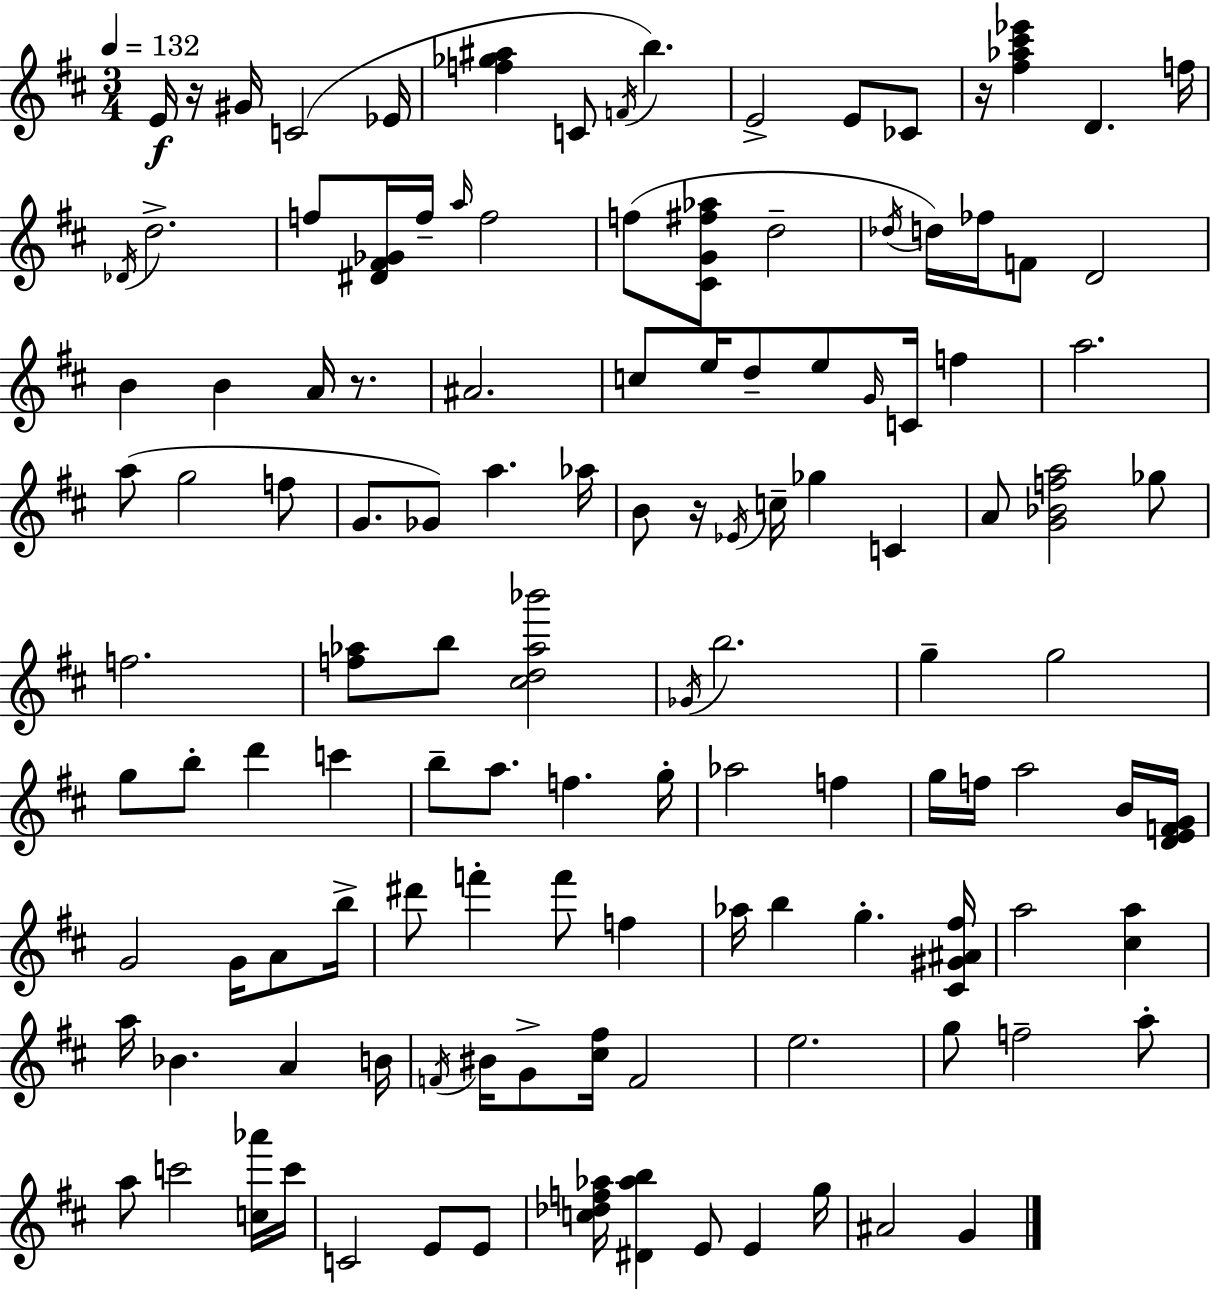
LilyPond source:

{
  \clef treble
  \numericTimeSignature
  \time 3/4
  \key d \major
  \tempo 4 = 132
  e'16\f r16 gis'16 c'2( ees'16 | <f'' ges'' ais''>4 c'8 \acciaccatura { f'16 }) b''4. | e'2-> e'8 ces'8 | r16 <fis'' aes'' cis''' ees'''>4 d'4. f''16 | \break \acciaccatura { des'16 } d''2.-> | f''8 <dis' fis' ges'>16 f''16-- \grace { a''16 } f''2 | f''8( <cis' g' fis'' aes''>8 d''2-- | \acciaccatura { des''16 } d''16) fes''16 f'8 d'2 | \break b'4 b'4 a'16 r8. | ais'2. | c''8 e''16 d''8-- e''8 \grace { g'16 } c'16 f''4 | a''2. | \break a''8( g''2 f''8 | g'8. ges'8) a''4. aes''16 | b'8 r16 \acciaccatura { ees'16 } c''16-- ges''4 c'4 | a'8 <g' bes' f'' a''>2 ges''8 | \break f''2. | <f'' aes''>8 b''8 <cis'' d'' aes'' bes'''>2 | \acciaccatura { ges'16 } b''2. | g''4-- g''2 | \break g''8 b''8-. d'''4 c'''4 | b''8-- a''8. f''4. g''16-. | aes''2 f''4 | g''16 f''16 a''2 b'16 <d' e' f' g'>16 | \break g'2 g'16 a'8 b''16-> | dis'''8 f'''4-. f'''8 f''4 | aes''16 b''4 g''4.-. <cis' gis' ais' fis''>16 | a''2 <cis'' a''>4 | \break a''16 bes'4. a'4 b'16 | \acciaccatura { f'16 } bis'16 g'8-> <cis'' fis''>16 f'2 | e''2. | g''8 f''2-- a''8-. | \break a''8 c'''2 <c'' aes'''>16 c'''16 | c'2 e'8 e'8 | <c'' des'' f'' aes''>16 <dis' aes'' b''>4 e'8 e'4 g''16 | ais'2 g'4 | \break \bar "|."
}